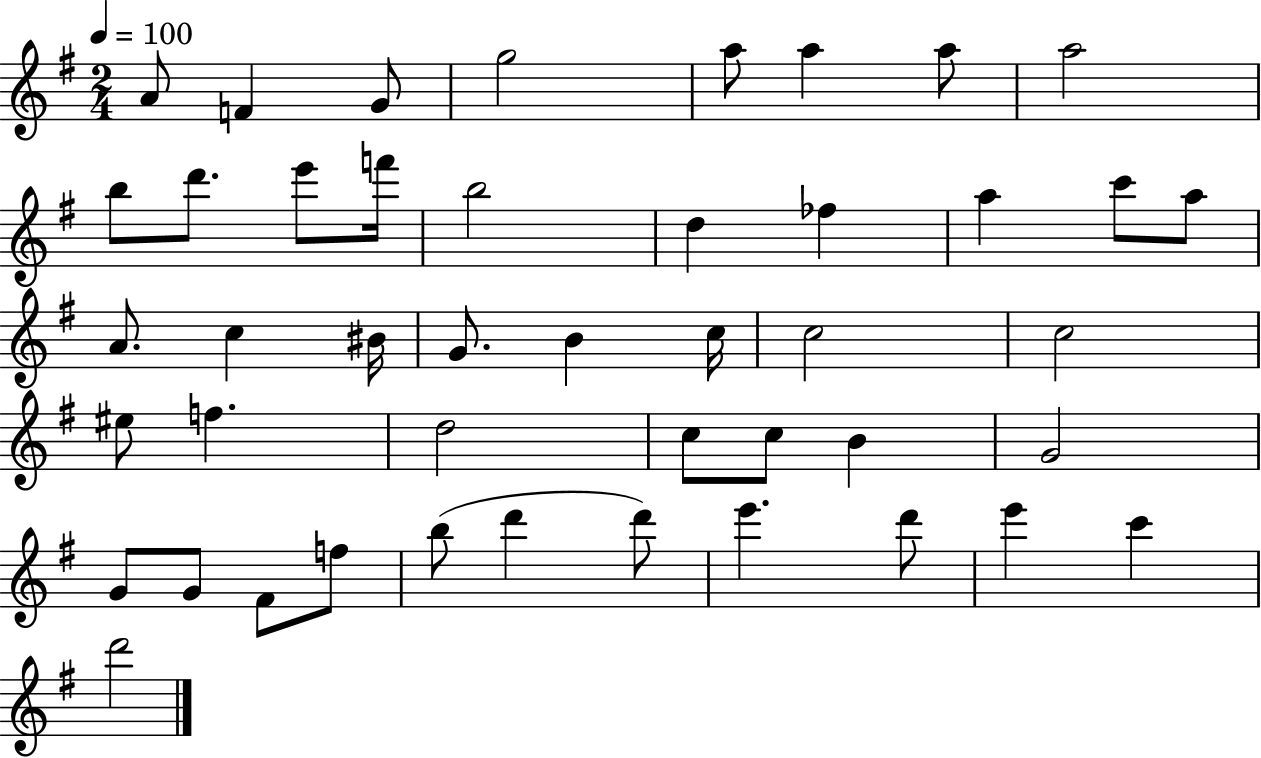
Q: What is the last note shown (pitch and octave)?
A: D6